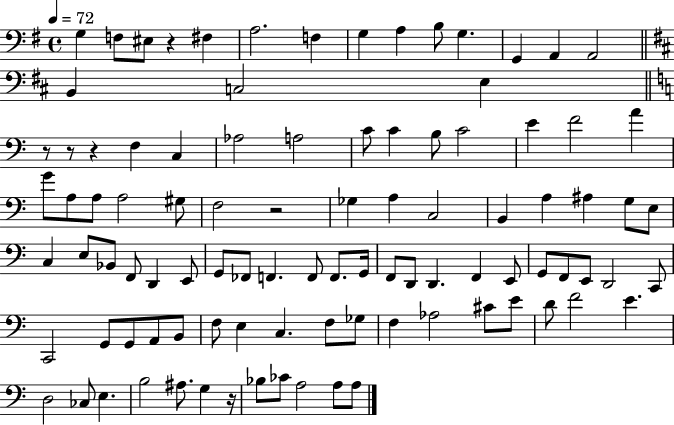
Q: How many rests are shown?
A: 6